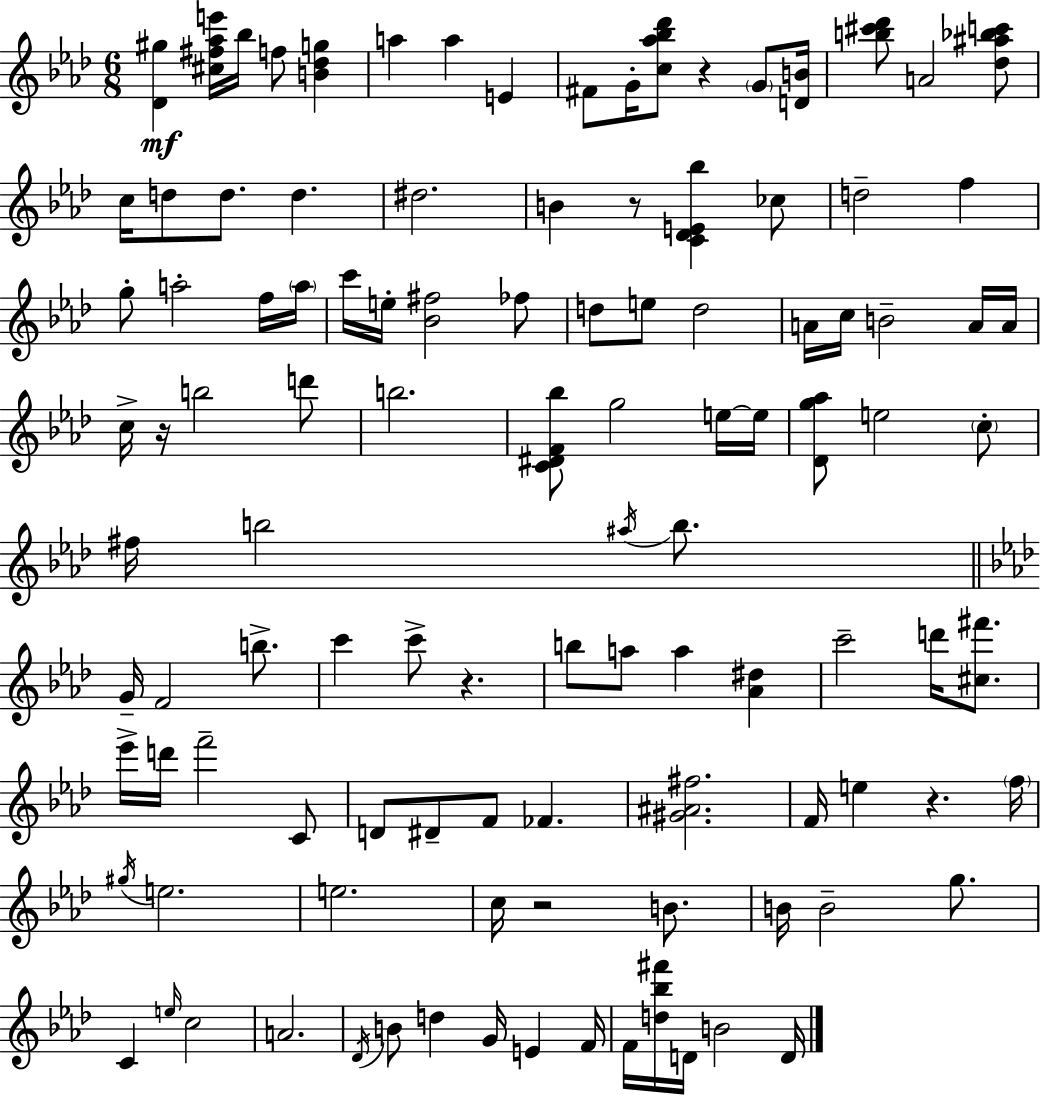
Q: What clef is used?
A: treble